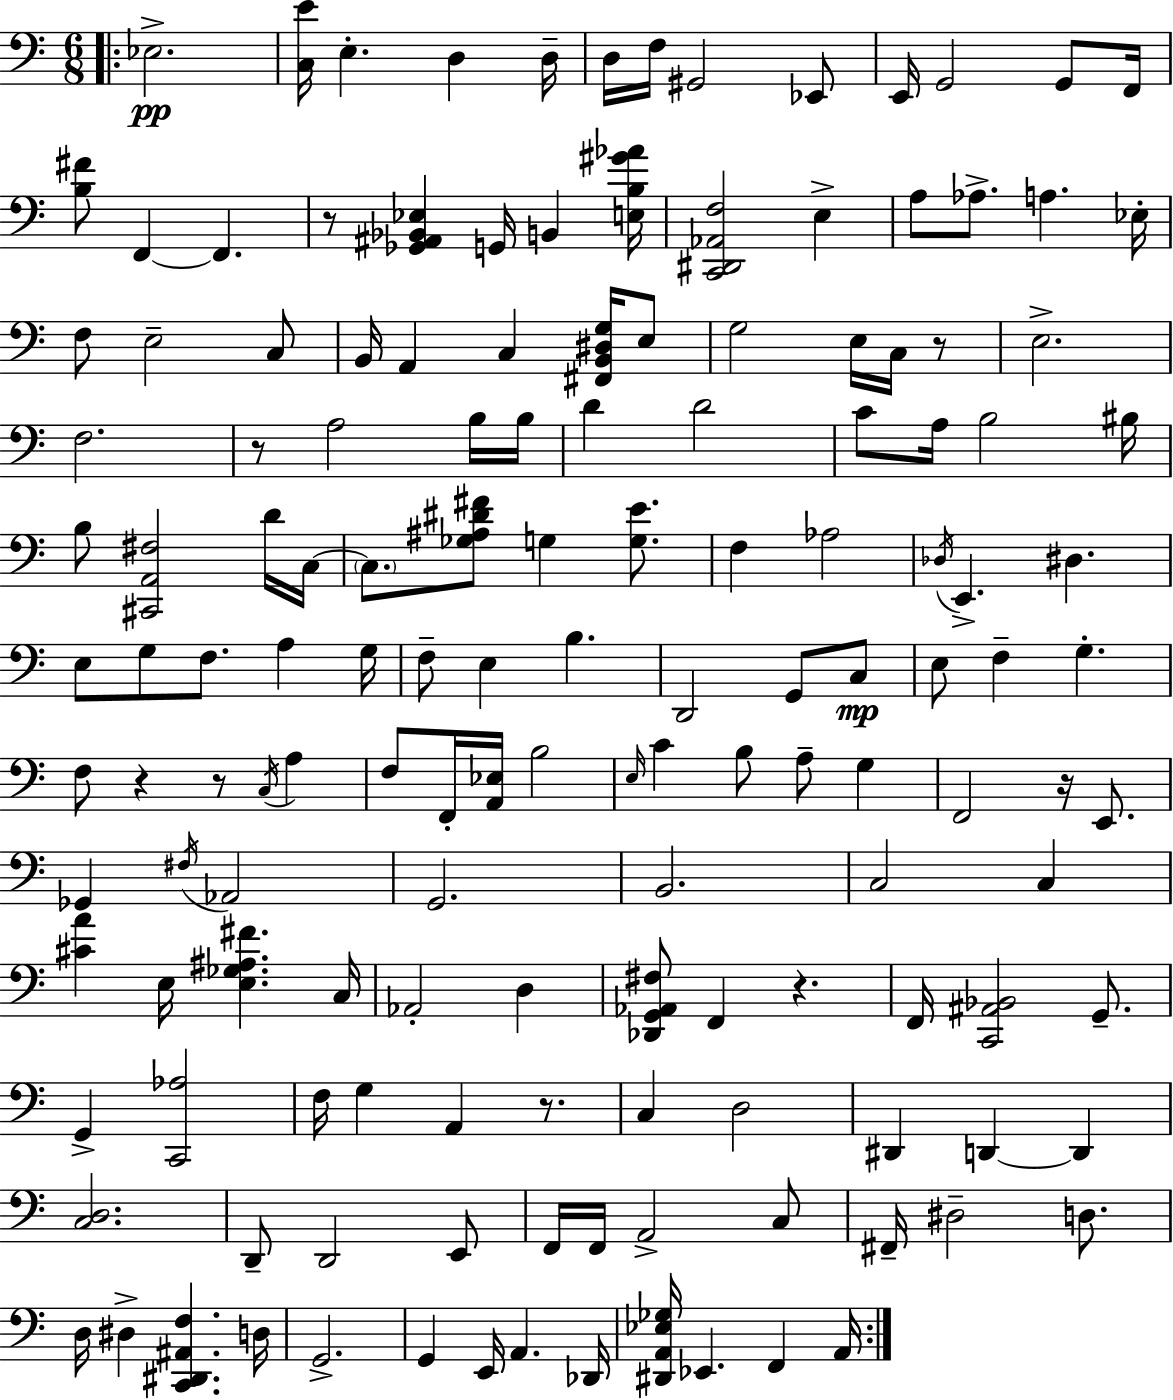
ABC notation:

X:1
T:
M:6/8
L:1/8
K:C clef=bass
|: !pp!!accent!_E,6 | [C,E]/2 .E,3 D,2 !tenuto!D,/2 | D,/2 F,/2 ^G,,4 _E,, | E,,/2 G,,4 G,, F,,/2 |
[B,^F] =F,,2- =F,,3 | z [_G,,^A,,_B,,_E,]2 =G,,/2 =B,,2 [=E,=B,^G_A]/2 | [C,,^D,,_A,,F,]4 !accent!E,2 | A, !accent!_A,3/2 =A,3 ._E,/2 |
F, !tenuto!E,4 C, | B,,/2 A,,2 C,2 [^F,,B,,^D,G,]/2 E, | G,4 E,/2 C,/2 z | !accent!E,6 |
F,6 | z A,4 B,/2 B,/2 | D2 D4 | C A,/2 B,4 ^B,/2 |
B, [^C,,A,,^F,]4 D/2 =C,/2- | C,3/2 [_G,^A,^D^F] =G,2 [=G,E]3/2 | F,2 _A,4 | {/_D,/2} !accent!E,,3 ^D,3 |
E, G, F,3/2 A,2 G,/2 | !tenuto!F, E,2 B,3 | D,,4 G,, !mp!C, | E, !tenuto!F,2 .G,3 |
F, z2 z {/C,/2} A,2 | F, .F,,/2 [A,,_E,]/2 B,4 | {E,/2} C2 B, !tenuto!A, G,2 | F,,4 z/2 E,,3/2 |
_G,,2 {/^F,/2} _A,,4 | G,,6 | B,,6 | C,4 C,2 |
[^CA]2 E,/2 [E,_G,^A,^F]3 =C,/2 | ._A,,4 D,2 | [_D,,G,,_A,,^F,] =F,,2 z3 | F,,/2 [C,,^A,,_B,,]4 !tenuto!G,,3/2 |
!accent!G,,2 [C,,_A,]4 | F,/2 G,2 A,,2 z3/2 | C,2 D,4 | ^D,,2 =D,,2- =D,,2 |
[C,D,]6 | !tenuto!D,, D,,4 E,, | F,,/2 F,,/2 !accent!A,,4 C, | !tenuto!^F,,/2 !tenuto!^D,4 =D,3/2 |
D,/2 !accent!^D,2 [C,,^D,,^A,,F,]3 =D,/2 | !accent!G,,6 | G,,2 E,,/2 A,,3 _D,,/2 | [^D,,A,,_E,_G,]/2 _E,,3 F,,2 A,,/2 :|